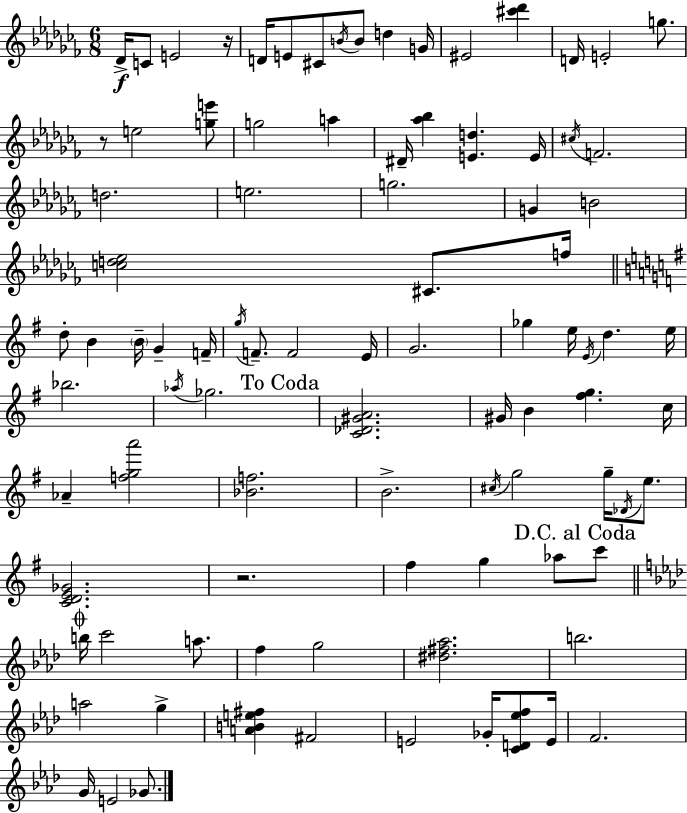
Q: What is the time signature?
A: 6/8